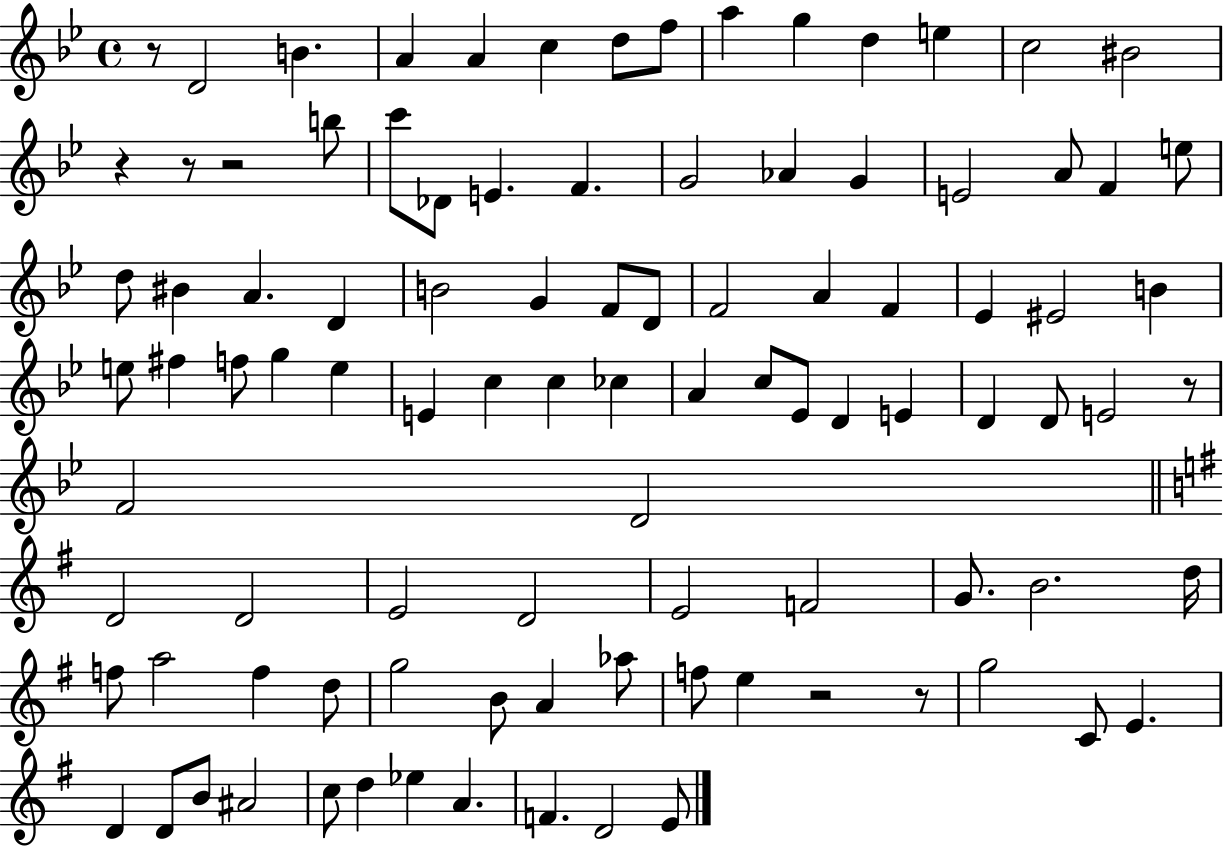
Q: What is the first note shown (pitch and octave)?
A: D4